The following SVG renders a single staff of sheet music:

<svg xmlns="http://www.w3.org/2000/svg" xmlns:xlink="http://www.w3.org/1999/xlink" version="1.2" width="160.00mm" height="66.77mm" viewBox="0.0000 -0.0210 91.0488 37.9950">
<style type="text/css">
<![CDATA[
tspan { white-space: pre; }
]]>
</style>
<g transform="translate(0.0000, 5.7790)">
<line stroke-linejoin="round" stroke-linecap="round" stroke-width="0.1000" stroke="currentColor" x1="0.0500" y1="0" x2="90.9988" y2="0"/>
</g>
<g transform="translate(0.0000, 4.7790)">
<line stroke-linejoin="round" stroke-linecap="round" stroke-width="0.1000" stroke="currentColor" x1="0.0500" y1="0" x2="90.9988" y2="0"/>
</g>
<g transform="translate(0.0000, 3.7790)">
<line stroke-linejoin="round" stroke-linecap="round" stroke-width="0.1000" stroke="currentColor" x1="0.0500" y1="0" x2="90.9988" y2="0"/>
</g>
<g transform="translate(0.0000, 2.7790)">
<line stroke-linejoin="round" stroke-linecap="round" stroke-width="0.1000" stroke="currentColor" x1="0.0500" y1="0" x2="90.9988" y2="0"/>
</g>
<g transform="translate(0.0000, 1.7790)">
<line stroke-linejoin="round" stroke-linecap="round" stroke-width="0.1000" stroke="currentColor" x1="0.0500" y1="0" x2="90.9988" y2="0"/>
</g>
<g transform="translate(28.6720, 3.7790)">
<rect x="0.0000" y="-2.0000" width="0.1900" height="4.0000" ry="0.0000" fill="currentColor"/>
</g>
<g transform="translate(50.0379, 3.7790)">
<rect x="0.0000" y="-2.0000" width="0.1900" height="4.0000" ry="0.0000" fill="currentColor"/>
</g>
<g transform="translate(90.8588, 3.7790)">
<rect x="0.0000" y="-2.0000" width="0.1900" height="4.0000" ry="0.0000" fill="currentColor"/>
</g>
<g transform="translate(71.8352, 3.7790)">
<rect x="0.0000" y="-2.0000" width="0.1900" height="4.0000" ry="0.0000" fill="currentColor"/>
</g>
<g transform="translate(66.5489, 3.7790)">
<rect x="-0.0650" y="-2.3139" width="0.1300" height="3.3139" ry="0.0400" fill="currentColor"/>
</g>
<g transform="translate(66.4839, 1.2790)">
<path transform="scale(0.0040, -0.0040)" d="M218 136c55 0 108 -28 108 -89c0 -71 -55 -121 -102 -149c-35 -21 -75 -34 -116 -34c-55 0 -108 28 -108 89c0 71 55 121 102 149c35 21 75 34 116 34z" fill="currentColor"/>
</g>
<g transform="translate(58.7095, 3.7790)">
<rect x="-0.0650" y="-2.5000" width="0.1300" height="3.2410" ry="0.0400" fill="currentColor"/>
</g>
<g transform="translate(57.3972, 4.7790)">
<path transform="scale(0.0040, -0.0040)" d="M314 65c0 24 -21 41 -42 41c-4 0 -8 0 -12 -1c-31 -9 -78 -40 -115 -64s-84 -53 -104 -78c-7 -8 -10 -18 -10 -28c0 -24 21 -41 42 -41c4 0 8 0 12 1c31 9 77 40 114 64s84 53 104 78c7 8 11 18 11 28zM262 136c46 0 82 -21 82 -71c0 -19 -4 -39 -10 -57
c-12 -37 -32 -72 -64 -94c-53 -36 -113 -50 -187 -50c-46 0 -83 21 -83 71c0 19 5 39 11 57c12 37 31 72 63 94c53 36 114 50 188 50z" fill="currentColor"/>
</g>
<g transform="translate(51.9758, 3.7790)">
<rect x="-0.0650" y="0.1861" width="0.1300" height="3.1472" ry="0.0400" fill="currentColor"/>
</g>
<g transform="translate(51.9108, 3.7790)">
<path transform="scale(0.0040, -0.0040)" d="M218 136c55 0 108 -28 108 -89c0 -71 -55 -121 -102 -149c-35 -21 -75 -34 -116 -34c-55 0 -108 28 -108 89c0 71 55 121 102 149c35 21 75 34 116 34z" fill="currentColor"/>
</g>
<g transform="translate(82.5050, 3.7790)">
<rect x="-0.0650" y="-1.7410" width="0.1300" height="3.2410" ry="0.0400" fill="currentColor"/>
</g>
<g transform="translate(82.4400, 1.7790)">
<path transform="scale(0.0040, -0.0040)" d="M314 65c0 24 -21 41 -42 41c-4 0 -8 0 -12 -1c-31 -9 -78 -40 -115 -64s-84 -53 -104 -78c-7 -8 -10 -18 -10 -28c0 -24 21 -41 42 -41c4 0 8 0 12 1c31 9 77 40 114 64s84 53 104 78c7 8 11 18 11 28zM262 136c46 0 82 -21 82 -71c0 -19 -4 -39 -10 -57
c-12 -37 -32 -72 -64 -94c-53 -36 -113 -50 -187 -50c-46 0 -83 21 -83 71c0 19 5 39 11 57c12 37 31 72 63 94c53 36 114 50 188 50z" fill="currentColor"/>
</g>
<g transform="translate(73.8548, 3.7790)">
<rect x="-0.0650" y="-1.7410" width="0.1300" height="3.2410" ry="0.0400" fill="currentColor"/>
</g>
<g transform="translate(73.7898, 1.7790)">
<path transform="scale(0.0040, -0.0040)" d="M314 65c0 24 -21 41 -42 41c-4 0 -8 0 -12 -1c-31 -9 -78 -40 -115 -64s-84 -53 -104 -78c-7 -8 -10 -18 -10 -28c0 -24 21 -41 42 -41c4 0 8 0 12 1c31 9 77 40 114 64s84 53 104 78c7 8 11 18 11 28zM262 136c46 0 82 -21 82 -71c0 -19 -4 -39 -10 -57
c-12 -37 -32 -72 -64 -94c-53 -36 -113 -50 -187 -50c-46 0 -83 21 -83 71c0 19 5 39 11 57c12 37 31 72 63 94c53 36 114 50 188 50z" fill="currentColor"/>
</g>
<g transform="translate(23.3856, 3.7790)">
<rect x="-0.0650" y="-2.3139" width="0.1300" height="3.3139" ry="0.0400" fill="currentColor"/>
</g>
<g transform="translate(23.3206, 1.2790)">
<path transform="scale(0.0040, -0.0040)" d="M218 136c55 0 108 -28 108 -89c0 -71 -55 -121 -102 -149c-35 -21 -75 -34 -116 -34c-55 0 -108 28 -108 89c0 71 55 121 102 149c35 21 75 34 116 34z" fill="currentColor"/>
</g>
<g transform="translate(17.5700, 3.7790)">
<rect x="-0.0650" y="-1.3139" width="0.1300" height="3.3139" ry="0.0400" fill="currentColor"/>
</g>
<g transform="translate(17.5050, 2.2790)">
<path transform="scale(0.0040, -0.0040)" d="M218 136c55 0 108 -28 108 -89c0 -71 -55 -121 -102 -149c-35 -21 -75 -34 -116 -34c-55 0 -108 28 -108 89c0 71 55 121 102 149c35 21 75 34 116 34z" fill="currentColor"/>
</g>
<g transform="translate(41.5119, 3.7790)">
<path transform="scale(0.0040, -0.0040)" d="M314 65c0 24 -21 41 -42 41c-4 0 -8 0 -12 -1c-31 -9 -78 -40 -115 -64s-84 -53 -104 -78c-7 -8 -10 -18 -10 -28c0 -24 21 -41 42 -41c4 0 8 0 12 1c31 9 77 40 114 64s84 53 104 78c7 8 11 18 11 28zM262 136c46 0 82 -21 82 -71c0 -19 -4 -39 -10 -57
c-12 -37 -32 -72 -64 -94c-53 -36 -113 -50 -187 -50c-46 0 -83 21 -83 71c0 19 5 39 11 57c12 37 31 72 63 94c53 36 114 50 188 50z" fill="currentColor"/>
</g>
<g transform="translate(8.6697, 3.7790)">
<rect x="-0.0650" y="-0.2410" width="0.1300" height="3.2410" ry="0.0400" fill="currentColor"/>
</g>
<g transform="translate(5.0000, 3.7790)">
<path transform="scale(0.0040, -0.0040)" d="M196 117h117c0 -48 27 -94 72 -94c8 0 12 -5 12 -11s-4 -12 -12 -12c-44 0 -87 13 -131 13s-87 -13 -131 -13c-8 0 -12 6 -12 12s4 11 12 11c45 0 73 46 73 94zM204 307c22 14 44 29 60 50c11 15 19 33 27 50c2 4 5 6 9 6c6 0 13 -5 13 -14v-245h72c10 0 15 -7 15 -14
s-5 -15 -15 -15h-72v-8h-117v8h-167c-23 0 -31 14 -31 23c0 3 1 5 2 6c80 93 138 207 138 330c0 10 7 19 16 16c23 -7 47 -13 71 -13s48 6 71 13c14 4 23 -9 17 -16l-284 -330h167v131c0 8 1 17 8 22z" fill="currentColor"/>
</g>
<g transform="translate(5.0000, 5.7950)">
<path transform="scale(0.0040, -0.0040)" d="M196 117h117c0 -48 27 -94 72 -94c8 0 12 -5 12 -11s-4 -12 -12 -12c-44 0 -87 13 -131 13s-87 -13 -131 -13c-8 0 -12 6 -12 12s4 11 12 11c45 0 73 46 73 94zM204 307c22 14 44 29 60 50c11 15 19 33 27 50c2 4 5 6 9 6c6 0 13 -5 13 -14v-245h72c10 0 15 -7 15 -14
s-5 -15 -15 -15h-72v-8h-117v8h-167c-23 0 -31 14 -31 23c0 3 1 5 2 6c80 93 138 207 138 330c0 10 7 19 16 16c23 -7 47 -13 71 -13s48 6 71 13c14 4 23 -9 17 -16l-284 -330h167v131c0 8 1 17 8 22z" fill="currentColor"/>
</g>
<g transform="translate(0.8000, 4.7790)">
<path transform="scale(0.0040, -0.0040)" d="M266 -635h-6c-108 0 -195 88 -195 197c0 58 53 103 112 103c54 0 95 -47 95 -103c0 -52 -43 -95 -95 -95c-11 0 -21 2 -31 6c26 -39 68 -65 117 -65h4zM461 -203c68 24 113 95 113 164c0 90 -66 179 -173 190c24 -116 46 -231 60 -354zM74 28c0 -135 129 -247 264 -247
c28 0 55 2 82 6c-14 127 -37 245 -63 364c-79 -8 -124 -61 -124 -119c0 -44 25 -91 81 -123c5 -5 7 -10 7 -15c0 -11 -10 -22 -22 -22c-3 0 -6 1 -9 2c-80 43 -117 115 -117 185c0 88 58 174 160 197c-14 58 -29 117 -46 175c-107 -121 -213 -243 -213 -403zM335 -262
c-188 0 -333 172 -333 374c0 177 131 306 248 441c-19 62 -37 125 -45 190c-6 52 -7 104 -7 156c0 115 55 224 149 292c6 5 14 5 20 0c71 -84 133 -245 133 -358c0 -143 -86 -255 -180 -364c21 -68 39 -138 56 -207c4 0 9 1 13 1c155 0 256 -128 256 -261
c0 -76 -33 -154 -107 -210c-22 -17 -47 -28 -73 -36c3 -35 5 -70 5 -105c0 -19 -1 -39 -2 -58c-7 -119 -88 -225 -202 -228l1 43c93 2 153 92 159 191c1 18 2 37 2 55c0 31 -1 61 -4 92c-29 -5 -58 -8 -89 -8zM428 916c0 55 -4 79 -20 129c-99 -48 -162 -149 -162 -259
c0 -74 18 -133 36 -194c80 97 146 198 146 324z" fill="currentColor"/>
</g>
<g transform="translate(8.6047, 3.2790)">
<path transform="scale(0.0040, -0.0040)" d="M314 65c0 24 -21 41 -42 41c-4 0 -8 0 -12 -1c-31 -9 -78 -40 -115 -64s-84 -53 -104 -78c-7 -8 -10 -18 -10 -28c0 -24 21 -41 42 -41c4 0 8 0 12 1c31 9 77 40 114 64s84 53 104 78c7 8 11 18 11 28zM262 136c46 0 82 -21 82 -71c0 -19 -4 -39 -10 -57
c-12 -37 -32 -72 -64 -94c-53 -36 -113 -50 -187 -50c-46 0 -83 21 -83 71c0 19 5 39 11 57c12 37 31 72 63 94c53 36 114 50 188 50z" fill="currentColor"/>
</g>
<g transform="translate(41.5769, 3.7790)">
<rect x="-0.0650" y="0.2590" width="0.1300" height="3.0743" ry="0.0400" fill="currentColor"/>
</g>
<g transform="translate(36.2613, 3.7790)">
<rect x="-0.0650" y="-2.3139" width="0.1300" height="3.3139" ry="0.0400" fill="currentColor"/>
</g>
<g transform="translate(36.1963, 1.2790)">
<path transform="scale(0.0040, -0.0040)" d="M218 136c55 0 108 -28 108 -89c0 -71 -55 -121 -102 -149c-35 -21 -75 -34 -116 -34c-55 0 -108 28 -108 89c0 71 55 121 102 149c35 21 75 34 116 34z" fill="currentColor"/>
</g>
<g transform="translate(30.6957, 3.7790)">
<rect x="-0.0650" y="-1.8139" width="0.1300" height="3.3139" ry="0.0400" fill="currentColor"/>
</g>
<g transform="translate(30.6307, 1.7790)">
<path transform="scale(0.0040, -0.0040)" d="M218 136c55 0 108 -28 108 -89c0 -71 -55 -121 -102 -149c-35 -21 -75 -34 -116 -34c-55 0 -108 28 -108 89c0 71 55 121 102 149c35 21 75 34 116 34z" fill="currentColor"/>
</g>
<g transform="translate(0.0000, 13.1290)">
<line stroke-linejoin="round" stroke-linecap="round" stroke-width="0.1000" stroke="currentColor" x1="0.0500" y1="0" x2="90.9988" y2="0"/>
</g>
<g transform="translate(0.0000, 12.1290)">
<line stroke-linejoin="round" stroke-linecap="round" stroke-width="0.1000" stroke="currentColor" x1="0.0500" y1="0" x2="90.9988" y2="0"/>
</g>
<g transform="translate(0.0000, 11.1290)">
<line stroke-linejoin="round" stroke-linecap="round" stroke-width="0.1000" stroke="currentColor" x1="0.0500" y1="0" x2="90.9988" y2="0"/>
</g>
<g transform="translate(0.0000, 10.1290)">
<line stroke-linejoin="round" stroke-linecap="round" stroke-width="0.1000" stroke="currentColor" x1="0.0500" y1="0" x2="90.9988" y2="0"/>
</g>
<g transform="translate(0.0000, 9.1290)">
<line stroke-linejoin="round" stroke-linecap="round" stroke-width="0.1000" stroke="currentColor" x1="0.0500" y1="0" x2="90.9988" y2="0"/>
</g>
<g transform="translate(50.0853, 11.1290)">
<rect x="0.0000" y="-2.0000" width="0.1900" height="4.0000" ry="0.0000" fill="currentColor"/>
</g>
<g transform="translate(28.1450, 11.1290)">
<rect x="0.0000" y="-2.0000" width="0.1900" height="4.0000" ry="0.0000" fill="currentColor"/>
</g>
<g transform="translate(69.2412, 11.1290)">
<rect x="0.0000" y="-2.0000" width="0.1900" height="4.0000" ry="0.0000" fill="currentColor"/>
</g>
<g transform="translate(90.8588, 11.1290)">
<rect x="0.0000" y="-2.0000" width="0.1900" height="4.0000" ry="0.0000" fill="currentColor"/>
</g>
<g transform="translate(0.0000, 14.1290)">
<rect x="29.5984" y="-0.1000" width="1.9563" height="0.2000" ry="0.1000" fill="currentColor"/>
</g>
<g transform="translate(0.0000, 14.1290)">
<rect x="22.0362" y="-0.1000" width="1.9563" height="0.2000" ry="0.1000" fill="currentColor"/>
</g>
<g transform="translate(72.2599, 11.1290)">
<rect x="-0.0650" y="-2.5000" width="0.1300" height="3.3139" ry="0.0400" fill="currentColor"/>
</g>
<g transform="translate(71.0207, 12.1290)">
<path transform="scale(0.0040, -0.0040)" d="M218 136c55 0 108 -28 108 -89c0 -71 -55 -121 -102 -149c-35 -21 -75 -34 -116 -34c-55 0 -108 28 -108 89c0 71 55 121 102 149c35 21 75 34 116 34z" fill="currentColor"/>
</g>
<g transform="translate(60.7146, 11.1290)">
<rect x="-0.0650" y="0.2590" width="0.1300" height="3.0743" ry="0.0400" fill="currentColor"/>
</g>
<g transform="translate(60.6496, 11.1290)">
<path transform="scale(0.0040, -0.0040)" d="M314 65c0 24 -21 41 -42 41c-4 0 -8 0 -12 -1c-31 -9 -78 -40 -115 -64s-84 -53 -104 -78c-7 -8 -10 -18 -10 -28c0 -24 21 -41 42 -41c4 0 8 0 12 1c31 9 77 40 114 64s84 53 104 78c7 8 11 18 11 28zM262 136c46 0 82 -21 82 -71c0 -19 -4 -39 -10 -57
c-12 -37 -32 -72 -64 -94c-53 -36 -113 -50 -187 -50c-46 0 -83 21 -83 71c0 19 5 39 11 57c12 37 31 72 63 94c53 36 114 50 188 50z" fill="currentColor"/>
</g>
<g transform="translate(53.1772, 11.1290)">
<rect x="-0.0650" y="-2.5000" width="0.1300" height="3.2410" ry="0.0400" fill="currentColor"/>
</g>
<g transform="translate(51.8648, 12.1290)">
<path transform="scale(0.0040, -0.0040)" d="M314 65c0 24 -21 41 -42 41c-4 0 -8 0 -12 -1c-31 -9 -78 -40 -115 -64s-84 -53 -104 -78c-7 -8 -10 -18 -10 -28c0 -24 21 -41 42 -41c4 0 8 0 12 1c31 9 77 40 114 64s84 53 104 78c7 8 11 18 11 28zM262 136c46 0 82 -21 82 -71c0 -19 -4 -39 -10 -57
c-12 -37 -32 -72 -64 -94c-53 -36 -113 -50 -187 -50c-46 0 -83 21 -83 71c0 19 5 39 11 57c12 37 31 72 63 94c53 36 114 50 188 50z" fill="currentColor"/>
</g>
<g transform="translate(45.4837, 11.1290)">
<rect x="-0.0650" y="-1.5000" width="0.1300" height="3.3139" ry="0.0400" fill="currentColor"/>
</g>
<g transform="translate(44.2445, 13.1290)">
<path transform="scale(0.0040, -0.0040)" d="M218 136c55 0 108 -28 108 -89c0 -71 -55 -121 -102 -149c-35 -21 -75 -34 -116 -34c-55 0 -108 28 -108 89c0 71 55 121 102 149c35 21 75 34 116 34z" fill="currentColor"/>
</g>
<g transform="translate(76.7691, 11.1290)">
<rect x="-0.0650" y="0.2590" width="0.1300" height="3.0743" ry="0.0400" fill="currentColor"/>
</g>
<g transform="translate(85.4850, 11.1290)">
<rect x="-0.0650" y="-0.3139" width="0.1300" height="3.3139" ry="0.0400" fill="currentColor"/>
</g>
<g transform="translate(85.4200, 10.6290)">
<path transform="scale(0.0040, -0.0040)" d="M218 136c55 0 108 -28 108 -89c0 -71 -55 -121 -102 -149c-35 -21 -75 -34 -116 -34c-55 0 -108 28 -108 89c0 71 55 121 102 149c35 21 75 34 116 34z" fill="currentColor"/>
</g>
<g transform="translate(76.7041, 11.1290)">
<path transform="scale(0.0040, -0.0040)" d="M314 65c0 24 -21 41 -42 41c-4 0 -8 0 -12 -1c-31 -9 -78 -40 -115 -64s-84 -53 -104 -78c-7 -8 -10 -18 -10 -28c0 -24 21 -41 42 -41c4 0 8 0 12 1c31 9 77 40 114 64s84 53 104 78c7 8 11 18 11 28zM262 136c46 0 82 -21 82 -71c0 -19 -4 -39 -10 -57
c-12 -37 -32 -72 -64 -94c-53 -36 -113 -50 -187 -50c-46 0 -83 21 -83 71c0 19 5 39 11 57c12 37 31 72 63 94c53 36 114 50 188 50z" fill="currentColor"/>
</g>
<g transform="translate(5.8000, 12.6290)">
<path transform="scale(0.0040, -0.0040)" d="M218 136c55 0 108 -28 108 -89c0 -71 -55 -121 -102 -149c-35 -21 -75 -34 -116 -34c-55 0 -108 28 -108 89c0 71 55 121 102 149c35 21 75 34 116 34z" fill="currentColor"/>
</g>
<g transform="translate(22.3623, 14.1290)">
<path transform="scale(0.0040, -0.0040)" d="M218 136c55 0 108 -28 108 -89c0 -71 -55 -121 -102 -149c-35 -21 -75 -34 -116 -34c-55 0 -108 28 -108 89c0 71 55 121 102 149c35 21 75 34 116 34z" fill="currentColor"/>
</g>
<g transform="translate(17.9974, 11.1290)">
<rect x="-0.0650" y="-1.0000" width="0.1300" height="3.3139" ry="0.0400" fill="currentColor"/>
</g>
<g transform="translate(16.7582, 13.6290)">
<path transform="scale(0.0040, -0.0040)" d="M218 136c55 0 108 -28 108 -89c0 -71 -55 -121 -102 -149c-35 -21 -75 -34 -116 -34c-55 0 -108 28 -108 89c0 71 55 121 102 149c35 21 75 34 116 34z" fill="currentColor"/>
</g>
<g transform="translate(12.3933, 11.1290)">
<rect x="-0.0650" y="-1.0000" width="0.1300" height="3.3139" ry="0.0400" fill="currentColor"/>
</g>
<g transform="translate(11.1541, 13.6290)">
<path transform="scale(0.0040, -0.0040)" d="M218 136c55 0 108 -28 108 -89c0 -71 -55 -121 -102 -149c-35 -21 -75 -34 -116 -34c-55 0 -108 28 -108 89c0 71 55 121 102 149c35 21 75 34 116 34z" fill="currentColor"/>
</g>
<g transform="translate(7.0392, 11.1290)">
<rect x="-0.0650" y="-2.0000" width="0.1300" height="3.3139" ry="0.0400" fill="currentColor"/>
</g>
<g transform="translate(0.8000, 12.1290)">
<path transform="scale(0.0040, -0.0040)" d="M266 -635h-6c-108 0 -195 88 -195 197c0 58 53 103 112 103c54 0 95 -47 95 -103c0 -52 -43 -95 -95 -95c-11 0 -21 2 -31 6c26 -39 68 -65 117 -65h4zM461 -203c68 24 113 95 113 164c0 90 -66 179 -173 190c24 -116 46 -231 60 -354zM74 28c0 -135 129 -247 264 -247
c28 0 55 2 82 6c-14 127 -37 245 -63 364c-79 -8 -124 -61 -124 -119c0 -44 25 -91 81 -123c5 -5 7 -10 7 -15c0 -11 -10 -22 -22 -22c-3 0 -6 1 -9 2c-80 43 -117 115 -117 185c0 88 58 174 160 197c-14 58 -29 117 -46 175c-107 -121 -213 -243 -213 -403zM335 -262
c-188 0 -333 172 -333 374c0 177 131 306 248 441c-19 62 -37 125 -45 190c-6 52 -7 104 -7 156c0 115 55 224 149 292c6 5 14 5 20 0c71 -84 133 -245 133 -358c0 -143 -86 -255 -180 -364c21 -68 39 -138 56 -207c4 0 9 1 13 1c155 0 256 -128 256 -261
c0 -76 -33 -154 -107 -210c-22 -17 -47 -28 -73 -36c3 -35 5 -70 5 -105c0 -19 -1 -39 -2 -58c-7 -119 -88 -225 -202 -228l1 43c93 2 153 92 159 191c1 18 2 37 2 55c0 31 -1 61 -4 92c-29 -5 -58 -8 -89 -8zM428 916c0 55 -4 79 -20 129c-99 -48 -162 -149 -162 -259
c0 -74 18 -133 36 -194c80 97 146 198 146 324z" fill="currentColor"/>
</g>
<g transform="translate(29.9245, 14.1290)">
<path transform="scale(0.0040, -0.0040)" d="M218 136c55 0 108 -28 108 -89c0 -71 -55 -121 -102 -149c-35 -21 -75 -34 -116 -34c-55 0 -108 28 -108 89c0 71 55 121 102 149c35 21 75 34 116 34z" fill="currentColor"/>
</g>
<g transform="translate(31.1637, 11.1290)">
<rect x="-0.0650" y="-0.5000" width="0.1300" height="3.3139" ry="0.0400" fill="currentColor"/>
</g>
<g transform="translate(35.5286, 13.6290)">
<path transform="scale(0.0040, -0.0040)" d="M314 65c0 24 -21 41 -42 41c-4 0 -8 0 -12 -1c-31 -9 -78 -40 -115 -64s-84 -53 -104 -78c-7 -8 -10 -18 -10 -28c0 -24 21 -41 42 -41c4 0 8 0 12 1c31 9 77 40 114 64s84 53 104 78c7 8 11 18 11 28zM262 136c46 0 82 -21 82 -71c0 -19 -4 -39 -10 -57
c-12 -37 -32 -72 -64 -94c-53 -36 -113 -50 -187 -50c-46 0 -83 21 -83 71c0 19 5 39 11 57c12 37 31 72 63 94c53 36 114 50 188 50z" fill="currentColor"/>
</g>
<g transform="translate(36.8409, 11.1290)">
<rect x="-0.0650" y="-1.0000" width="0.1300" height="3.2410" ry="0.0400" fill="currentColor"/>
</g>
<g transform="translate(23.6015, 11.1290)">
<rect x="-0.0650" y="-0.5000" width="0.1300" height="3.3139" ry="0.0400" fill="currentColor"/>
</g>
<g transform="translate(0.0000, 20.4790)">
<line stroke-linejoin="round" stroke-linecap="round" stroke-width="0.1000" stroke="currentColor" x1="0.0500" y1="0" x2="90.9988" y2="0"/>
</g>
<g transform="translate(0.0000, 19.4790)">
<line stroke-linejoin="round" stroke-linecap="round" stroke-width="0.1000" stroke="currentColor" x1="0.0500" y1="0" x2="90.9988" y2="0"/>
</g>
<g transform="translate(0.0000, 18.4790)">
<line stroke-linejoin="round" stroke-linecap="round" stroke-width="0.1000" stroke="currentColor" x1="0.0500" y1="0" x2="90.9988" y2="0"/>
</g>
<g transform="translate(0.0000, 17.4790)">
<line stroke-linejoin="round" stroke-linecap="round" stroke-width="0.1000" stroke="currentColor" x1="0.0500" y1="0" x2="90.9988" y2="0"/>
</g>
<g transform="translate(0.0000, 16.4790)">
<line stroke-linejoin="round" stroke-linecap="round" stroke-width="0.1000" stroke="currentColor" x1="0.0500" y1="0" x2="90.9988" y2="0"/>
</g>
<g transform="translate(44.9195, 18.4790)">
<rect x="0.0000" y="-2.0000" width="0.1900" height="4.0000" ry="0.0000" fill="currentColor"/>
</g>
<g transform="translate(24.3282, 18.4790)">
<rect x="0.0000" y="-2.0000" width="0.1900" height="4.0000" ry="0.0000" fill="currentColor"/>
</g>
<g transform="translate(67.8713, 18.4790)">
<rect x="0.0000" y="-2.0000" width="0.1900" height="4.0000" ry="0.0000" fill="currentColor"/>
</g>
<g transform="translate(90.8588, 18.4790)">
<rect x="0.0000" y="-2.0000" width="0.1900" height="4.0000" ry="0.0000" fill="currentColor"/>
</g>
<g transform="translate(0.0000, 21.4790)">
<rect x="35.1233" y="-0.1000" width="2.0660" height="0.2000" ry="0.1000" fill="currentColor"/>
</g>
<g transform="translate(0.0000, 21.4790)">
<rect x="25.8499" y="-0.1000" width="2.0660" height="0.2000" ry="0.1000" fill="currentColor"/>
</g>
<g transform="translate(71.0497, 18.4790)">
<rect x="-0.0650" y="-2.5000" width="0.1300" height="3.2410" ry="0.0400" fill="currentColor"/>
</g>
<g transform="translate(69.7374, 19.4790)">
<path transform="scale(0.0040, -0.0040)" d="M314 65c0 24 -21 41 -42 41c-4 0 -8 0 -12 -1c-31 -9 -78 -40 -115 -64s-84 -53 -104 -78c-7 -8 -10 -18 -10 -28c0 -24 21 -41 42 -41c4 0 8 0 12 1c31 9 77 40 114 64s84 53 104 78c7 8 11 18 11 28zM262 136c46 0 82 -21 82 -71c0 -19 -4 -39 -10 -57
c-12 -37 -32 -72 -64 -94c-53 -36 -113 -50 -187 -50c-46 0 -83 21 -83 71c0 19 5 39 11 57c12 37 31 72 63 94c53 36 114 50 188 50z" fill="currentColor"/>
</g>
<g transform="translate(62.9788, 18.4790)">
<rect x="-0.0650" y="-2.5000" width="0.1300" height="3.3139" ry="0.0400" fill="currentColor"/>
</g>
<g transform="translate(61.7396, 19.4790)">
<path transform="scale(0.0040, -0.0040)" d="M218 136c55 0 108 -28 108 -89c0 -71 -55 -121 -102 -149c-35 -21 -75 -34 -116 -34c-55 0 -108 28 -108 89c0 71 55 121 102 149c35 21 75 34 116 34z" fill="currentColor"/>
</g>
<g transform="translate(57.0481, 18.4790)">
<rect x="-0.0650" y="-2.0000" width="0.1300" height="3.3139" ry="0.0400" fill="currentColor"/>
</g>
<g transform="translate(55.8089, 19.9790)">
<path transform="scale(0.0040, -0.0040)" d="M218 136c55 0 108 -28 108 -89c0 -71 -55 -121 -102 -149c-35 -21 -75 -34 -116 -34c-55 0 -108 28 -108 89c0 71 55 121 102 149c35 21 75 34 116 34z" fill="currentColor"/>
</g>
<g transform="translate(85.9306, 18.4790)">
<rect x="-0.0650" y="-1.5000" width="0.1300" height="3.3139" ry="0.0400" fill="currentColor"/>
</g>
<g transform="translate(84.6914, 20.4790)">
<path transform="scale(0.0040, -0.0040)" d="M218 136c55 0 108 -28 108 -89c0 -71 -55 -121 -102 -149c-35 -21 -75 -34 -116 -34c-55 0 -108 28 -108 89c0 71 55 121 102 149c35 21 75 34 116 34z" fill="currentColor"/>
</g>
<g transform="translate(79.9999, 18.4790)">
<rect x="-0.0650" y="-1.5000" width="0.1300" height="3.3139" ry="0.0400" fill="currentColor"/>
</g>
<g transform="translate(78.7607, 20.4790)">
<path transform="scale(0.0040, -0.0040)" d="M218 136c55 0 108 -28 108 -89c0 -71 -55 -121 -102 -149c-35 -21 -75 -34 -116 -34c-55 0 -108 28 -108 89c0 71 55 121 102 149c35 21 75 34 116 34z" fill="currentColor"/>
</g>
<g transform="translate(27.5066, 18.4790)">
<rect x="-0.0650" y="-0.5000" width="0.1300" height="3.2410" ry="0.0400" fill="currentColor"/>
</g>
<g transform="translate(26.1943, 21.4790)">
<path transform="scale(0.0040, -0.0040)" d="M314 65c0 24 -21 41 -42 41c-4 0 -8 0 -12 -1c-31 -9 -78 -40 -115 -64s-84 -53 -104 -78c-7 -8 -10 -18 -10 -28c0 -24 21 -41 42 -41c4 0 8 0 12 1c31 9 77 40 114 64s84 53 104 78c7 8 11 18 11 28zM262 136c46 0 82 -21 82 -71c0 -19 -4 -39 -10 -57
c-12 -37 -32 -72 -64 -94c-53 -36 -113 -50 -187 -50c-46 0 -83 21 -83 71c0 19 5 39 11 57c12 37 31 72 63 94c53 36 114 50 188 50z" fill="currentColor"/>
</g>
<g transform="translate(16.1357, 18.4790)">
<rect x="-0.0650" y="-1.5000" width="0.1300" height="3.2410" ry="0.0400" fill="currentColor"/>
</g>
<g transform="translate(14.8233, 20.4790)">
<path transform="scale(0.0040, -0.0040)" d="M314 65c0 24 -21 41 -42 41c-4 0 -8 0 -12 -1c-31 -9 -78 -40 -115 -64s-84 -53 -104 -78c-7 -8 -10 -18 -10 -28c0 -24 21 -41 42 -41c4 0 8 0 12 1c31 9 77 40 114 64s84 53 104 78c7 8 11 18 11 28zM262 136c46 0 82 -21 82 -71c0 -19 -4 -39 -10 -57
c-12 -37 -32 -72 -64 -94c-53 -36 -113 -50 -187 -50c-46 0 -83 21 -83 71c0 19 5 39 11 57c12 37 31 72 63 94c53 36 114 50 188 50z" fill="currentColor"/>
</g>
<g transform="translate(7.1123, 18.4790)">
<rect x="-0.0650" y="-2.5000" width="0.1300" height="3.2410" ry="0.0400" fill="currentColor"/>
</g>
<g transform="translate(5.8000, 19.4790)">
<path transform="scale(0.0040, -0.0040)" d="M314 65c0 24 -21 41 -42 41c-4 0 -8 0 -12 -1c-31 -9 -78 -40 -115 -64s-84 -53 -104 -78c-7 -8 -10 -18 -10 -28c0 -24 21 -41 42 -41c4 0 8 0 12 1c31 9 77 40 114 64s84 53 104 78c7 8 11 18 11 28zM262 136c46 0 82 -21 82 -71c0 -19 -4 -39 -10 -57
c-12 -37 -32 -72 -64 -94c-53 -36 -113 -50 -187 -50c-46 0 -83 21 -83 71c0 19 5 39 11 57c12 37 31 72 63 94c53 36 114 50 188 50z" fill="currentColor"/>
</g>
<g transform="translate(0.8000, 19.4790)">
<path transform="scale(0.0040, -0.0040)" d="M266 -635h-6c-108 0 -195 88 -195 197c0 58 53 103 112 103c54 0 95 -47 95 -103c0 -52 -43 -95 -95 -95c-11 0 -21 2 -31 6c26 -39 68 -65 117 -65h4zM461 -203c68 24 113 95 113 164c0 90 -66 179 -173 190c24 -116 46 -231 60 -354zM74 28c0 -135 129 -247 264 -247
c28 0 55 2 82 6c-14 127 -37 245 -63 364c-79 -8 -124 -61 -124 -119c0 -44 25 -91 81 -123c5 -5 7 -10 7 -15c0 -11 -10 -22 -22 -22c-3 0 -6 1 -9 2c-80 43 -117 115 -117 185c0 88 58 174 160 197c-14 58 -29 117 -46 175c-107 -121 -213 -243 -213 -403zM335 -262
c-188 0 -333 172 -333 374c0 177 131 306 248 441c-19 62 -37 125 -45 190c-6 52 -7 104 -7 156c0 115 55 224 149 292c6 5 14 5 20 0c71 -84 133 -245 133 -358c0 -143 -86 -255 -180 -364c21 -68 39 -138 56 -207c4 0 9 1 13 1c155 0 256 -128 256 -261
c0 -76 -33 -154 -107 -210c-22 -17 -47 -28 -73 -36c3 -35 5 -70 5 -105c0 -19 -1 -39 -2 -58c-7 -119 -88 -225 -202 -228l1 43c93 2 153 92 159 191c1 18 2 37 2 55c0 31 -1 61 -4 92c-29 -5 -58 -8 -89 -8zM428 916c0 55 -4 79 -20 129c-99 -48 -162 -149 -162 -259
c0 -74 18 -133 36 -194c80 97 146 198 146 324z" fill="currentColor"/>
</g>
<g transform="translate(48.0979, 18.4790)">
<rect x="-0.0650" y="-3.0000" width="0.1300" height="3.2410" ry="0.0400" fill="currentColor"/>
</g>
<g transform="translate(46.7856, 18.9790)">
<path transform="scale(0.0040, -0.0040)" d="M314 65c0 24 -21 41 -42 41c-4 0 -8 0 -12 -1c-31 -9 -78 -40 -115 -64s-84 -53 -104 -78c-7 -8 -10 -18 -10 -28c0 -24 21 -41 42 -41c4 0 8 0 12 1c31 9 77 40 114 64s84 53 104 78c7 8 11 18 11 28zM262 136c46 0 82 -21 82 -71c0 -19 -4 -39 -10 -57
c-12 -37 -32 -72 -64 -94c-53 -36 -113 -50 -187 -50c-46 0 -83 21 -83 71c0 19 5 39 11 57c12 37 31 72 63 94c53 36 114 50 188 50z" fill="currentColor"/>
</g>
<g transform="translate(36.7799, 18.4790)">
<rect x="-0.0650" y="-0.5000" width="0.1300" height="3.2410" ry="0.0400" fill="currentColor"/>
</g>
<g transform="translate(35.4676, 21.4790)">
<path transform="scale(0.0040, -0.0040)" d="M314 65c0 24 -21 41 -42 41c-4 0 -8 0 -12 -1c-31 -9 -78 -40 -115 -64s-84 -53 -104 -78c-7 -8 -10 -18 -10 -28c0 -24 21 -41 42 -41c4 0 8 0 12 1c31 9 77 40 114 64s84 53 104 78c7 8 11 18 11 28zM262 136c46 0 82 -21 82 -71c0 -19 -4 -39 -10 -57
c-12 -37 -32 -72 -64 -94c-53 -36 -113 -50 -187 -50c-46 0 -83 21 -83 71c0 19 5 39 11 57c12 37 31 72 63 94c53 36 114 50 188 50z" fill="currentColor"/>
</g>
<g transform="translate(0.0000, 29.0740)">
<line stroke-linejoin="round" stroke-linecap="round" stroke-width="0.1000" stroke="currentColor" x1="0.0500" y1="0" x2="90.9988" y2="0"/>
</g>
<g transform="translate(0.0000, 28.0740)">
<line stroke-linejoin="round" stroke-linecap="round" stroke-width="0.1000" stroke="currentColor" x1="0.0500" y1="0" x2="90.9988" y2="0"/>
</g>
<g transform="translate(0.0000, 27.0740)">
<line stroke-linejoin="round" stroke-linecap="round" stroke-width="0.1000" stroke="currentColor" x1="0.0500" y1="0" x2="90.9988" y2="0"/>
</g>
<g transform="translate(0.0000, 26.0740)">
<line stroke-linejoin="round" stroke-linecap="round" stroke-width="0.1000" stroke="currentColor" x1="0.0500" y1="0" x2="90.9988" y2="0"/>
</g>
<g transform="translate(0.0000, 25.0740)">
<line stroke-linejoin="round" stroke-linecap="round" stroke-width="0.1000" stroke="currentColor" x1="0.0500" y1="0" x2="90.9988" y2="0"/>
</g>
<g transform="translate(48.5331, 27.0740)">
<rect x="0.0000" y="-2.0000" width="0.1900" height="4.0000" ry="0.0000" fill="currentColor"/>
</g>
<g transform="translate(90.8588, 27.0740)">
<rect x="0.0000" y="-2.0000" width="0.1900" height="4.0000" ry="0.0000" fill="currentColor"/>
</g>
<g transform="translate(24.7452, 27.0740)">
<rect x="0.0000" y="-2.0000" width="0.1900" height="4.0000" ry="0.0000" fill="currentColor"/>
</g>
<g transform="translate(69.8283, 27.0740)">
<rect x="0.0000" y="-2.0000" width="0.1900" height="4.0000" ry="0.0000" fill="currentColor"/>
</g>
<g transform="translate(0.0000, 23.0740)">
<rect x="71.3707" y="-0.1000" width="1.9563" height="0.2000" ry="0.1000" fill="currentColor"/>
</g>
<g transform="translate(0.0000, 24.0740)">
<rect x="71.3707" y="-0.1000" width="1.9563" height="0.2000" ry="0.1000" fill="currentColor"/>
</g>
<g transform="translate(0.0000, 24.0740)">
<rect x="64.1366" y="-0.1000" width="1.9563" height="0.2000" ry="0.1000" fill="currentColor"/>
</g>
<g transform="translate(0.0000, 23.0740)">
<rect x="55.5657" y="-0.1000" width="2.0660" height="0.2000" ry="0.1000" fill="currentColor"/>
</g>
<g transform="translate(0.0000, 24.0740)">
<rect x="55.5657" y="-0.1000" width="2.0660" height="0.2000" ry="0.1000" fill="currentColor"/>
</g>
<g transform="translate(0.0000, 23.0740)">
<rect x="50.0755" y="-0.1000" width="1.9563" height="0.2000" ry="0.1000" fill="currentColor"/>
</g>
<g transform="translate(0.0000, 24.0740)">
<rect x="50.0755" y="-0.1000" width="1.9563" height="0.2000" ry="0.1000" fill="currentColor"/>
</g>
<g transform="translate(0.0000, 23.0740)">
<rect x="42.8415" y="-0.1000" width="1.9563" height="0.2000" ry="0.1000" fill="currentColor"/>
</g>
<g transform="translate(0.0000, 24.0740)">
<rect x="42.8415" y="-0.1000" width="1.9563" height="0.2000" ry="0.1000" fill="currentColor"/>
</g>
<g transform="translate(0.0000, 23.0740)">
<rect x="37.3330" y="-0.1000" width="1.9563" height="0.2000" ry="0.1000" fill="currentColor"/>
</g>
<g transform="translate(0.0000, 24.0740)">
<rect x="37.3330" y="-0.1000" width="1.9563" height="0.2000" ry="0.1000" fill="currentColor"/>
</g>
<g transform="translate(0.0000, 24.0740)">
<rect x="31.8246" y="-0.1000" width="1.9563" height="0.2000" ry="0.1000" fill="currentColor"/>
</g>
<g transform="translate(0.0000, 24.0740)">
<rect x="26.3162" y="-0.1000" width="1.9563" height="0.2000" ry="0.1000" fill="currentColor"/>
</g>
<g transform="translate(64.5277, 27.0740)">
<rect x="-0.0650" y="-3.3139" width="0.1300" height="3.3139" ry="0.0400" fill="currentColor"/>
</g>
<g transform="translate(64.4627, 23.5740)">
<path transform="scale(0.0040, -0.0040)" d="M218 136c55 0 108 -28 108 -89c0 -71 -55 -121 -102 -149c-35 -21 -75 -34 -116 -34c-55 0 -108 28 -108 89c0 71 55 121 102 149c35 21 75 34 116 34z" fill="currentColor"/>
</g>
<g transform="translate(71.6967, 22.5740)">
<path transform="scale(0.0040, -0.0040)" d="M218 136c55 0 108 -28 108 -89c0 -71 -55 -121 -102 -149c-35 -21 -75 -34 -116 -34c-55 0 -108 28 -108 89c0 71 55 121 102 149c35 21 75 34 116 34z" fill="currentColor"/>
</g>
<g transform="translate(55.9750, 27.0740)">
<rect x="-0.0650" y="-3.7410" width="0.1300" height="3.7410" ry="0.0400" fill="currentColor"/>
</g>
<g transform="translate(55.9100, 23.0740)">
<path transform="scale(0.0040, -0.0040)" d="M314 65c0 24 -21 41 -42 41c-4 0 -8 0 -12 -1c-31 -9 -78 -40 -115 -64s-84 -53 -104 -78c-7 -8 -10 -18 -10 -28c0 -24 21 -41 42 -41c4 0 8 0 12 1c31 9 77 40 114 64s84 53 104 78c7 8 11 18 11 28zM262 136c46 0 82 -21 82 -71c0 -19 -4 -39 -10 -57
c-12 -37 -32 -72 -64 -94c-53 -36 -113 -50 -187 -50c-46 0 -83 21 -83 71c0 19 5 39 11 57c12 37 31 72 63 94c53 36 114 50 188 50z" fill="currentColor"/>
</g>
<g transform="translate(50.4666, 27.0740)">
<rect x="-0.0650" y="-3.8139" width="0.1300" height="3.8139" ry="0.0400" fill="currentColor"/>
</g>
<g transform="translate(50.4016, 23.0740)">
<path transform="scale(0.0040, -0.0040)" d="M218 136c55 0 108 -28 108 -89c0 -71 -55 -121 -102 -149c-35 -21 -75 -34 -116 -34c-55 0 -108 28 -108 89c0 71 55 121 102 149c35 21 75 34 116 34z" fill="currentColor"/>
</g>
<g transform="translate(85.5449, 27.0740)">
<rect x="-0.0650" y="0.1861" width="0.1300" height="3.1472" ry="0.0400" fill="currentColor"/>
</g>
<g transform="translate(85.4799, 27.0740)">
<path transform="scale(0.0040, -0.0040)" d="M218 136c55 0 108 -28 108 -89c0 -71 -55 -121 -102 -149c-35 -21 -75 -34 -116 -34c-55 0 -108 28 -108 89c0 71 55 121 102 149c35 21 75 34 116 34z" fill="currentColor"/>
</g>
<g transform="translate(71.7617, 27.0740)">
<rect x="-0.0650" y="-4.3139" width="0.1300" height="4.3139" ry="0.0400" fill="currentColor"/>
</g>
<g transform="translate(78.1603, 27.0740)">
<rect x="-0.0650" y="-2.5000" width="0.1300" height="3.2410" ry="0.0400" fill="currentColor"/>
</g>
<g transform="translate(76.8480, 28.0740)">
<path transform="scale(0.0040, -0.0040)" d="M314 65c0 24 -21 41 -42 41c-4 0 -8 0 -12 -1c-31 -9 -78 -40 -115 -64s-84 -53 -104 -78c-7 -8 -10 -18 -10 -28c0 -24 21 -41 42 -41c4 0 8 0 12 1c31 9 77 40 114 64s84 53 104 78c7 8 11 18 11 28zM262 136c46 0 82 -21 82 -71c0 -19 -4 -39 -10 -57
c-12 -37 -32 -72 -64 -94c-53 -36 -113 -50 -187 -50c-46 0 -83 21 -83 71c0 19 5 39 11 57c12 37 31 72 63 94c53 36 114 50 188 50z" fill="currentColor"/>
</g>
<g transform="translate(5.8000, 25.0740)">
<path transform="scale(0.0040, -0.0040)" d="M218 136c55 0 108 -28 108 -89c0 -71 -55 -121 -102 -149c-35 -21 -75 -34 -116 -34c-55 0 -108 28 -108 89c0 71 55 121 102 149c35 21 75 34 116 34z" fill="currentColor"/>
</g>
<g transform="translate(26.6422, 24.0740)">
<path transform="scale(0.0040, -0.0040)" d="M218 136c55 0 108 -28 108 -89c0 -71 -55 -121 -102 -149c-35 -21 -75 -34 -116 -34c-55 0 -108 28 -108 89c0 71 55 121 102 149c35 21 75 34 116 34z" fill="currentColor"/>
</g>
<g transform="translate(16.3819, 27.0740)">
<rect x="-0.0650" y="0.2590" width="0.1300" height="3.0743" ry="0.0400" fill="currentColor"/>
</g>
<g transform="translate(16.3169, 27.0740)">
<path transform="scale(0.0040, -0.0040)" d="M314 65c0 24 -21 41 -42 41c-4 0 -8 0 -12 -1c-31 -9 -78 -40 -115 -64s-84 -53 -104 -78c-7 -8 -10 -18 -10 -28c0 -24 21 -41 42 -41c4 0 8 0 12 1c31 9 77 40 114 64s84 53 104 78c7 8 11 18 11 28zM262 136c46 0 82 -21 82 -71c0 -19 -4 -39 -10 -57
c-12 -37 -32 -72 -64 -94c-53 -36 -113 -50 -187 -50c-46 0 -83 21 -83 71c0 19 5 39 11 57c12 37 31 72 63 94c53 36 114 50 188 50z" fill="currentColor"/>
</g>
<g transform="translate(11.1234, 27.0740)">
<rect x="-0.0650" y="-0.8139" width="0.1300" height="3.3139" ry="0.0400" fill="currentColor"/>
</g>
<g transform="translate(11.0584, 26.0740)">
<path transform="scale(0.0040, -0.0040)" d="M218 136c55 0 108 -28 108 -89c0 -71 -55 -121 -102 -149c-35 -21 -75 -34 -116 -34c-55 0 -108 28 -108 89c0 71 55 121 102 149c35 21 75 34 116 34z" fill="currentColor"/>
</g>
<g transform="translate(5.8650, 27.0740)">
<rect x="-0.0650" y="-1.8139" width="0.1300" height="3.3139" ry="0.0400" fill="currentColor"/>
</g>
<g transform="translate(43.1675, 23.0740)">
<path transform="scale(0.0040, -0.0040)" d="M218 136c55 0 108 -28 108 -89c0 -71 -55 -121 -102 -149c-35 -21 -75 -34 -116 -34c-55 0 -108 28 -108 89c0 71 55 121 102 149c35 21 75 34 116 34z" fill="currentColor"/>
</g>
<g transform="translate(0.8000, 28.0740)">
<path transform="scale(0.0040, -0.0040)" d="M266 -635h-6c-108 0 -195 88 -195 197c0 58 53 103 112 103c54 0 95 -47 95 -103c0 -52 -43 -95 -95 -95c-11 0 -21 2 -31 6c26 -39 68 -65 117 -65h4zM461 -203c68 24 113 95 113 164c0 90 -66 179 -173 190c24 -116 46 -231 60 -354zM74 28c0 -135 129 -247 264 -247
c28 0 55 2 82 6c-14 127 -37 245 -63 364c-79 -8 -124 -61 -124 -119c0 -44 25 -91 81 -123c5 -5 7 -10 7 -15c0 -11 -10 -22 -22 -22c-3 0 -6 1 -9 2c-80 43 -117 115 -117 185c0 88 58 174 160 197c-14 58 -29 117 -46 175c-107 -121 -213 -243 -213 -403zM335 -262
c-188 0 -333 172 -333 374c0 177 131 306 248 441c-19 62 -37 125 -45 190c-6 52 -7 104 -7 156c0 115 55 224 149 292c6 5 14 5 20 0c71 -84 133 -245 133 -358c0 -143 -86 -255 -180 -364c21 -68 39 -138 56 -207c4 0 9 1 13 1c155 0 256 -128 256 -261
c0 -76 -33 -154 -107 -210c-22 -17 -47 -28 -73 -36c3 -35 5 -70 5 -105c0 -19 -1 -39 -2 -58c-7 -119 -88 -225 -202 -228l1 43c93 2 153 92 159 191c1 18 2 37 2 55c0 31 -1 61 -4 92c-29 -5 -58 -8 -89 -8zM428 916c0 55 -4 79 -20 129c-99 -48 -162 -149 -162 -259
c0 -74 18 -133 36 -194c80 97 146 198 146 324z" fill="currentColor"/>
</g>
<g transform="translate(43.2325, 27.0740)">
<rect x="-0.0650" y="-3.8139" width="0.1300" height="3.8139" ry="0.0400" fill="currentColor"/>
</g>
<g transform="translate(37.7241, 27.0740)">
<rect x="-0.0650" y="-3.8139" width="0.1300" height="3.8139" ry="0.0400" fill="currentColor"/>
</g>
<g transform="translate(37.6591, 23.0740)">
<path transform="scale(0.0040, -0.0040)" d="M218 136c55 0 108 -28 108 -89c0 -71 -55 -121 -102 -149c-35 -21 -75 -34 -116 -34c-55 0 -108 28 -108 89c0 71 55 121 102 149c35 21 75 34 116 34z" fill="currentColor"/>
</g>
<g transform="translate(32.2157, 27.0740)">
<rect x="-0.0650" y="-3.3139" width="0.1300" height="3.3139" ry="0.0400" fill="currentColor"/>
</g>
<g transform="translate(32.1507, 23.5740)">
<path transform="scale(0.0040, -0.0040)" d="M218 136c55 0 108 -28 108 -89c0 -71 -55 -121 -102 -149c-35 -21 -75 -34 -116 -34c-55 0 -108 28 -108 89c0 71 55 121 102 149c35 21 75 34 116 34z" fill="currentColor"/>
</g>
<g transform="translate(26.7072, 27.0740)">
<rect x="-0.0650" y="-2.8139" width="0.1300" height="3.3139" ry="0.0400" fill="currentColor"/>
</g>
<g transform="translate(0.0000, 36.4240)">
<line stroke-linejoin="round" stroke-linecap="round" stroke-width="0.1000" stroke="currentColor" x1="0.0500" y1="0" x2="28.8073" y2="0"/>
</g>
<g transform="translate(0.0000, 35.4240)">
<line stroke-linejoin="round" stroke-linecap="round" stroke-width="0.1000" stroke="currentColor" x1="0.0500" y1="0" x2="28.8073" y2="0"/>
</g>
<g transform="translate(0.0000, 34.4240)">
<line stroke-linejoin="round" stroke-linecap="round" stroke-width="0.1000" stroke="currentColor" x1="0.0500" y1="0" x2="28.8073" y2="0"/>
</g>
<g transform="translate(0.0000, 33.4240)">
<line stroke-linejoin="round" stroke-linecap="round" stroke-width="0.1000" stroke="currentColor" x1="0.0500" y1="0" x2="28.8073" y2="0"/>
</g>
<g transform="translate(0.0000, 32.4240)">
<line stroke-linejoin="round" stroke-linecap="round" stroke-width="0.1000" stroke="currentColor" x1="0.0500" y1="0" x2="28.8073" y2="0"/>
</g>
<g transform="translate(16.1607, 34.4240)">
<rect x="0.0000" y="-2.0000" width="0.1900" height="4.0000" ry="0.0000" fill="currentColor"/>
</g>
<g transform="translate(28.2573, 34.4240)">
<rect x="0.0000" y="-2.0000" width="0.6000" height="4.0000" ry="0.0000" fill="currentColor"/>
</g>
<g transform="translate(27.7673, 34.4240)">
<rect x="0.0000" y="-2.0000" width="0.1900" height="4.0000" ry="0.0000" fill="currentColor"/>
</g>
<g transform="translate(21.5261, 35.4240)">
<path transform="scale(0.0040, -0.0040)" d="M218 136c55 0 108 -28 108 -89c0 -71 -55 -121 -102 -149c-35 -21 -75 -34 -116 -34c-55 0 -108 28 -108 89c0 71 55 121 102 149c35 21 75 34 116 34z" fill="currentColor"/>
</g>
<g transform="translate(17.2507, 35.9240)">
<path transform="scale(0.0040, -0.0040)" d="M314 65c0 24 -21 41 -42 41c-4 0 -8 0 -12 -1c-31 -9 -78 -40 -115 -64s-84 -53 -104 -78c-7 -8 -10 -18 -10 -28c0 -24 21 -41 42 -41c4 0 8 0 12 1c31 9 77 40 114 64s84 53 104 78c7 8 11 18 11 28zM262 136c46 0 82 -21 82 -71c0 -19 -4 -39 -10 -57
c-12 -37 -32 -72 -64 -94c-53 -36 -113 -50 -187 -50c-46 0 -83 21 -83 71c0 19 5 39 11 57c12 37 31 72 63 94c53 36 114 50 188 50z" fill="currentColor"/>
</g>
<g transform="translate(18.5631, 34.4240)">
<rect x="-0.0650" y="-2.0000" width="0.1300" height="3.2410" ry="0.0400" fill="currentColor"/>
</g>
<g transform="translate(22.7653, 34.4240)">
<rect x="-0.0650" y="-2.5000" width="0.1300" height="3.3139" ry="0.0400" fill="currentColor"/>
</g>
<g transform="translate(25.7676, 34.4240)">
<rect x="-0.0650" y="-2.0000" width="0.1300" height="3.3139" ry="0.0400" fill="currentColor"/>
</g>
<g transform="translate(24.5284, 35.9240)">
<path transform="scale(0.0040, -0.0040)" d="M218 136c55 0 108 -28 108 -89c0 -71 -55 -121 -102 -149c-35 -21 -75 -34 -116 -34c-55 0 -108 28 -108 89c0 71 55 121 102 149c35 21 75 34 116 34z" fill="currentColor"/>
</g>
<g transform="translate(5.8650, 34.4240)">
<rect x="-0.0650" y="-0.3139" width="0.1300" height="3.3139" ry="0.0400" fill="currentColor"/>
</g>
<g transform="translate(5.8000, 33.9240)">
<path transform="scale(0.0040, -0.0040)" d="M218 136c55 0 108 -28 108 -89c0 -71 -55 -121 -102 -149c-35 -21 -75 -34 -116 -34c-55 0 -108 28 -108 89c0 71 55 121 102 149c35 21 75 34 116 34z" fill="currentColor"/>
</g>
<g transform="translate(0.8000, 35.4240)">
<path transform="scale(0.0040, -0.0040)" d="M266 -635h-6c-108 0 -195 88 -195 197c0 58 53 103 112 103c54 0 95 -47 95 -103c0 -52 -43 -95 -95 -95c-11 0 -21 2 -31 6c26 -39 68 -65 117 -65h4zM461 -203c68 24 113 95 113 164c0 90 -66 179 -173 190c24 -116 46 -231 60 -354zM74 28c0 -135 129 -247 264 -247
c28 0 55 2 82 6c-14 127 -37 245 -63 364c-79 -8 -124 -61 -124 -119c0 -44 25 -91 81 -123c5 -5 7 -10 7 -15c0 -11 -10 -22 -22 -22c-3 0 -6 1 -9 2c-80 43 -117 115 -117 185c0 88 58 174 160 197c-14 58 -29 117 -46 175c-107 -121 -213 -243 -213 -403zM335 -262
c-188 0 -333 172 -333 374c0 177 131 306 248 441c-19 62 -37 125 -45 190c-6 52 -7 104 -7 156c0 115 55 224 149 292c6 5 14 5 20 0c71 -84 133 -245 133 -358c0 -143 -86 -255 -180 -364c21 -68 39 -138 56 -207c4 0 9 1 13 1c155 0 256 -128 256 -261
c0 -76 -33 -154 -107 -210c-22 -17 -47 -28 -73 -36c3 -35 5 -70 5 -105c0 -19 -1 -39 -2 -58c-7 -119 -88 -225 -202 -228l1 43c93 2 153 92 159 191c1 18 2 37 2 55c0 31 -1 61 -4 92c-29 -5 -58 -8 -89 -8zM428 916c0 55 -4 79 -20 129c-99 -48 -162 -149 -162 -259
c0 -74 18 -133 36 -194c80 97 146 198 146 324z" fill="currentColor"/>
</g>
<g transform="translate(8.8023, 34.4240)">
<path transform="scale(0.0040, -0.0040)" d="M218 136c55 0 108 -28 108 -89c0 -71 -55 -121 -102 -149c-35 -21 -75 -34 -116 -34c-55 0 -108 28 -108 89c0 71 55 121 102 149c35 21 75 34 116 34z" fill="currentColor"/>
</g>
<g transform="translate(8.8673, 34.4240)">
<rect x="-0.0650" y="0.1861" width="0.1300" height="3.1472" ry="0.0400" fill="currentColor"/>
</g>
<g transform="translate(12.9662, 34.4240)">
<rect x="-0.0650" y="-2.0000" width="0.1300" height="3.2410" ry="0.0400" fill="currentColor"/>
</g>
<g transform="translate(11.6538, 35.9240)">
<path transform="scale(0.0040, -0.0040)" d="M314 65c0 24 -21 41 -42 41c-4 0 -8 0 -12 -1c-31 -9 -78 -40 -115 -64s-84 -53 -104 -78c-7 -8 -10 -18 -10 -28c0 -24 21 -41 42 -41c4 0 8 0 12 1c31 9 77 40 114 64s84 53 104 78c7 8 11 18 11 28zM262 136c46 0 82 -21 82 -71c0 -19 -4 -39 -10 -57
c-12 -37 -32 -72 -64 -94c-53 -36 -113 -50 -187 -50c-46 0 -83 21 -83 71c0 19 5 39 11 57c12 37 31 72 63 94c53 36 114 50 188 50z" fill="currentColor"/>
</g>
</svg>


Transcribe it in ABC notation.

X:1
T:
M:4/4
L:1/8
K:C
c4 e2 g2 | f2 g2 B4 | B2 G4 g2 | f4 f4 |
F2 D2 D2 C2 | C2 D4 E2 | G4 B4 | G2 B4 c2 |
G4 E4 | C4 C4 | A4 F2 G2 | G4 E2 E2 |
f2 d2 B4 | a2 b2 c'2 c'2 | c'2 c'4 b2 | d'2 G4 B2 |
c2 B2 F4 | F4 G2 F2 |]